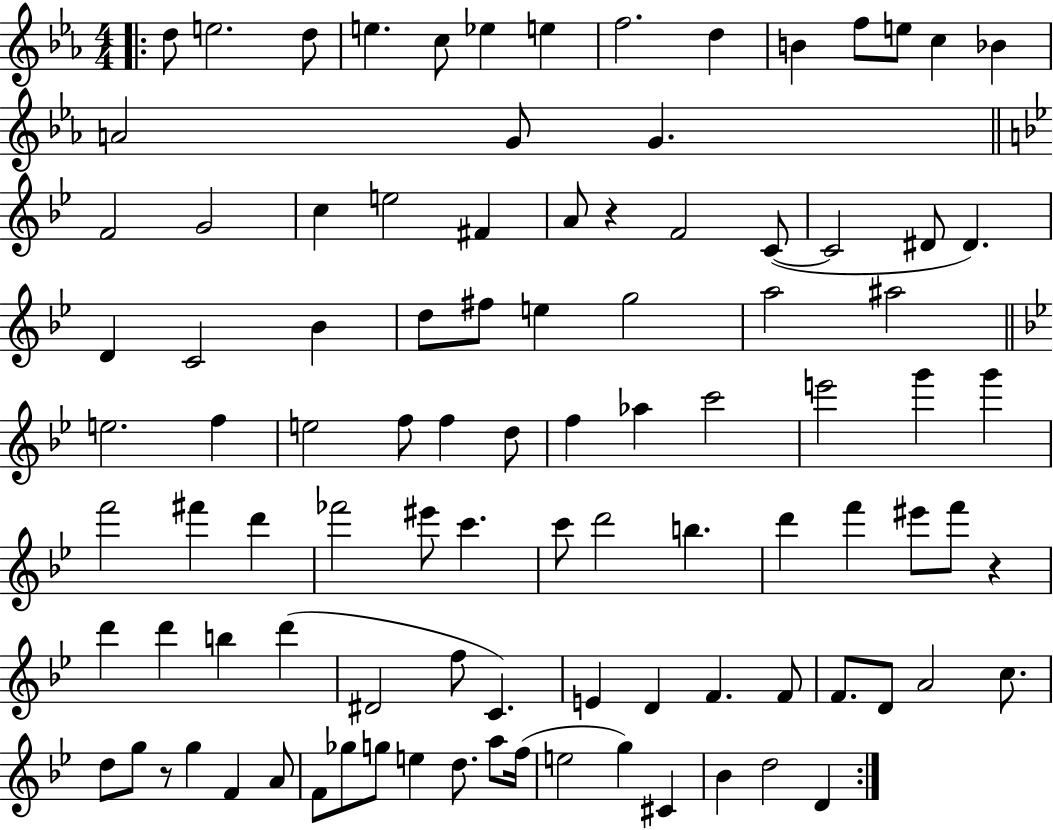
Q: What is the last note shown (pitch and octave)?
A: D4